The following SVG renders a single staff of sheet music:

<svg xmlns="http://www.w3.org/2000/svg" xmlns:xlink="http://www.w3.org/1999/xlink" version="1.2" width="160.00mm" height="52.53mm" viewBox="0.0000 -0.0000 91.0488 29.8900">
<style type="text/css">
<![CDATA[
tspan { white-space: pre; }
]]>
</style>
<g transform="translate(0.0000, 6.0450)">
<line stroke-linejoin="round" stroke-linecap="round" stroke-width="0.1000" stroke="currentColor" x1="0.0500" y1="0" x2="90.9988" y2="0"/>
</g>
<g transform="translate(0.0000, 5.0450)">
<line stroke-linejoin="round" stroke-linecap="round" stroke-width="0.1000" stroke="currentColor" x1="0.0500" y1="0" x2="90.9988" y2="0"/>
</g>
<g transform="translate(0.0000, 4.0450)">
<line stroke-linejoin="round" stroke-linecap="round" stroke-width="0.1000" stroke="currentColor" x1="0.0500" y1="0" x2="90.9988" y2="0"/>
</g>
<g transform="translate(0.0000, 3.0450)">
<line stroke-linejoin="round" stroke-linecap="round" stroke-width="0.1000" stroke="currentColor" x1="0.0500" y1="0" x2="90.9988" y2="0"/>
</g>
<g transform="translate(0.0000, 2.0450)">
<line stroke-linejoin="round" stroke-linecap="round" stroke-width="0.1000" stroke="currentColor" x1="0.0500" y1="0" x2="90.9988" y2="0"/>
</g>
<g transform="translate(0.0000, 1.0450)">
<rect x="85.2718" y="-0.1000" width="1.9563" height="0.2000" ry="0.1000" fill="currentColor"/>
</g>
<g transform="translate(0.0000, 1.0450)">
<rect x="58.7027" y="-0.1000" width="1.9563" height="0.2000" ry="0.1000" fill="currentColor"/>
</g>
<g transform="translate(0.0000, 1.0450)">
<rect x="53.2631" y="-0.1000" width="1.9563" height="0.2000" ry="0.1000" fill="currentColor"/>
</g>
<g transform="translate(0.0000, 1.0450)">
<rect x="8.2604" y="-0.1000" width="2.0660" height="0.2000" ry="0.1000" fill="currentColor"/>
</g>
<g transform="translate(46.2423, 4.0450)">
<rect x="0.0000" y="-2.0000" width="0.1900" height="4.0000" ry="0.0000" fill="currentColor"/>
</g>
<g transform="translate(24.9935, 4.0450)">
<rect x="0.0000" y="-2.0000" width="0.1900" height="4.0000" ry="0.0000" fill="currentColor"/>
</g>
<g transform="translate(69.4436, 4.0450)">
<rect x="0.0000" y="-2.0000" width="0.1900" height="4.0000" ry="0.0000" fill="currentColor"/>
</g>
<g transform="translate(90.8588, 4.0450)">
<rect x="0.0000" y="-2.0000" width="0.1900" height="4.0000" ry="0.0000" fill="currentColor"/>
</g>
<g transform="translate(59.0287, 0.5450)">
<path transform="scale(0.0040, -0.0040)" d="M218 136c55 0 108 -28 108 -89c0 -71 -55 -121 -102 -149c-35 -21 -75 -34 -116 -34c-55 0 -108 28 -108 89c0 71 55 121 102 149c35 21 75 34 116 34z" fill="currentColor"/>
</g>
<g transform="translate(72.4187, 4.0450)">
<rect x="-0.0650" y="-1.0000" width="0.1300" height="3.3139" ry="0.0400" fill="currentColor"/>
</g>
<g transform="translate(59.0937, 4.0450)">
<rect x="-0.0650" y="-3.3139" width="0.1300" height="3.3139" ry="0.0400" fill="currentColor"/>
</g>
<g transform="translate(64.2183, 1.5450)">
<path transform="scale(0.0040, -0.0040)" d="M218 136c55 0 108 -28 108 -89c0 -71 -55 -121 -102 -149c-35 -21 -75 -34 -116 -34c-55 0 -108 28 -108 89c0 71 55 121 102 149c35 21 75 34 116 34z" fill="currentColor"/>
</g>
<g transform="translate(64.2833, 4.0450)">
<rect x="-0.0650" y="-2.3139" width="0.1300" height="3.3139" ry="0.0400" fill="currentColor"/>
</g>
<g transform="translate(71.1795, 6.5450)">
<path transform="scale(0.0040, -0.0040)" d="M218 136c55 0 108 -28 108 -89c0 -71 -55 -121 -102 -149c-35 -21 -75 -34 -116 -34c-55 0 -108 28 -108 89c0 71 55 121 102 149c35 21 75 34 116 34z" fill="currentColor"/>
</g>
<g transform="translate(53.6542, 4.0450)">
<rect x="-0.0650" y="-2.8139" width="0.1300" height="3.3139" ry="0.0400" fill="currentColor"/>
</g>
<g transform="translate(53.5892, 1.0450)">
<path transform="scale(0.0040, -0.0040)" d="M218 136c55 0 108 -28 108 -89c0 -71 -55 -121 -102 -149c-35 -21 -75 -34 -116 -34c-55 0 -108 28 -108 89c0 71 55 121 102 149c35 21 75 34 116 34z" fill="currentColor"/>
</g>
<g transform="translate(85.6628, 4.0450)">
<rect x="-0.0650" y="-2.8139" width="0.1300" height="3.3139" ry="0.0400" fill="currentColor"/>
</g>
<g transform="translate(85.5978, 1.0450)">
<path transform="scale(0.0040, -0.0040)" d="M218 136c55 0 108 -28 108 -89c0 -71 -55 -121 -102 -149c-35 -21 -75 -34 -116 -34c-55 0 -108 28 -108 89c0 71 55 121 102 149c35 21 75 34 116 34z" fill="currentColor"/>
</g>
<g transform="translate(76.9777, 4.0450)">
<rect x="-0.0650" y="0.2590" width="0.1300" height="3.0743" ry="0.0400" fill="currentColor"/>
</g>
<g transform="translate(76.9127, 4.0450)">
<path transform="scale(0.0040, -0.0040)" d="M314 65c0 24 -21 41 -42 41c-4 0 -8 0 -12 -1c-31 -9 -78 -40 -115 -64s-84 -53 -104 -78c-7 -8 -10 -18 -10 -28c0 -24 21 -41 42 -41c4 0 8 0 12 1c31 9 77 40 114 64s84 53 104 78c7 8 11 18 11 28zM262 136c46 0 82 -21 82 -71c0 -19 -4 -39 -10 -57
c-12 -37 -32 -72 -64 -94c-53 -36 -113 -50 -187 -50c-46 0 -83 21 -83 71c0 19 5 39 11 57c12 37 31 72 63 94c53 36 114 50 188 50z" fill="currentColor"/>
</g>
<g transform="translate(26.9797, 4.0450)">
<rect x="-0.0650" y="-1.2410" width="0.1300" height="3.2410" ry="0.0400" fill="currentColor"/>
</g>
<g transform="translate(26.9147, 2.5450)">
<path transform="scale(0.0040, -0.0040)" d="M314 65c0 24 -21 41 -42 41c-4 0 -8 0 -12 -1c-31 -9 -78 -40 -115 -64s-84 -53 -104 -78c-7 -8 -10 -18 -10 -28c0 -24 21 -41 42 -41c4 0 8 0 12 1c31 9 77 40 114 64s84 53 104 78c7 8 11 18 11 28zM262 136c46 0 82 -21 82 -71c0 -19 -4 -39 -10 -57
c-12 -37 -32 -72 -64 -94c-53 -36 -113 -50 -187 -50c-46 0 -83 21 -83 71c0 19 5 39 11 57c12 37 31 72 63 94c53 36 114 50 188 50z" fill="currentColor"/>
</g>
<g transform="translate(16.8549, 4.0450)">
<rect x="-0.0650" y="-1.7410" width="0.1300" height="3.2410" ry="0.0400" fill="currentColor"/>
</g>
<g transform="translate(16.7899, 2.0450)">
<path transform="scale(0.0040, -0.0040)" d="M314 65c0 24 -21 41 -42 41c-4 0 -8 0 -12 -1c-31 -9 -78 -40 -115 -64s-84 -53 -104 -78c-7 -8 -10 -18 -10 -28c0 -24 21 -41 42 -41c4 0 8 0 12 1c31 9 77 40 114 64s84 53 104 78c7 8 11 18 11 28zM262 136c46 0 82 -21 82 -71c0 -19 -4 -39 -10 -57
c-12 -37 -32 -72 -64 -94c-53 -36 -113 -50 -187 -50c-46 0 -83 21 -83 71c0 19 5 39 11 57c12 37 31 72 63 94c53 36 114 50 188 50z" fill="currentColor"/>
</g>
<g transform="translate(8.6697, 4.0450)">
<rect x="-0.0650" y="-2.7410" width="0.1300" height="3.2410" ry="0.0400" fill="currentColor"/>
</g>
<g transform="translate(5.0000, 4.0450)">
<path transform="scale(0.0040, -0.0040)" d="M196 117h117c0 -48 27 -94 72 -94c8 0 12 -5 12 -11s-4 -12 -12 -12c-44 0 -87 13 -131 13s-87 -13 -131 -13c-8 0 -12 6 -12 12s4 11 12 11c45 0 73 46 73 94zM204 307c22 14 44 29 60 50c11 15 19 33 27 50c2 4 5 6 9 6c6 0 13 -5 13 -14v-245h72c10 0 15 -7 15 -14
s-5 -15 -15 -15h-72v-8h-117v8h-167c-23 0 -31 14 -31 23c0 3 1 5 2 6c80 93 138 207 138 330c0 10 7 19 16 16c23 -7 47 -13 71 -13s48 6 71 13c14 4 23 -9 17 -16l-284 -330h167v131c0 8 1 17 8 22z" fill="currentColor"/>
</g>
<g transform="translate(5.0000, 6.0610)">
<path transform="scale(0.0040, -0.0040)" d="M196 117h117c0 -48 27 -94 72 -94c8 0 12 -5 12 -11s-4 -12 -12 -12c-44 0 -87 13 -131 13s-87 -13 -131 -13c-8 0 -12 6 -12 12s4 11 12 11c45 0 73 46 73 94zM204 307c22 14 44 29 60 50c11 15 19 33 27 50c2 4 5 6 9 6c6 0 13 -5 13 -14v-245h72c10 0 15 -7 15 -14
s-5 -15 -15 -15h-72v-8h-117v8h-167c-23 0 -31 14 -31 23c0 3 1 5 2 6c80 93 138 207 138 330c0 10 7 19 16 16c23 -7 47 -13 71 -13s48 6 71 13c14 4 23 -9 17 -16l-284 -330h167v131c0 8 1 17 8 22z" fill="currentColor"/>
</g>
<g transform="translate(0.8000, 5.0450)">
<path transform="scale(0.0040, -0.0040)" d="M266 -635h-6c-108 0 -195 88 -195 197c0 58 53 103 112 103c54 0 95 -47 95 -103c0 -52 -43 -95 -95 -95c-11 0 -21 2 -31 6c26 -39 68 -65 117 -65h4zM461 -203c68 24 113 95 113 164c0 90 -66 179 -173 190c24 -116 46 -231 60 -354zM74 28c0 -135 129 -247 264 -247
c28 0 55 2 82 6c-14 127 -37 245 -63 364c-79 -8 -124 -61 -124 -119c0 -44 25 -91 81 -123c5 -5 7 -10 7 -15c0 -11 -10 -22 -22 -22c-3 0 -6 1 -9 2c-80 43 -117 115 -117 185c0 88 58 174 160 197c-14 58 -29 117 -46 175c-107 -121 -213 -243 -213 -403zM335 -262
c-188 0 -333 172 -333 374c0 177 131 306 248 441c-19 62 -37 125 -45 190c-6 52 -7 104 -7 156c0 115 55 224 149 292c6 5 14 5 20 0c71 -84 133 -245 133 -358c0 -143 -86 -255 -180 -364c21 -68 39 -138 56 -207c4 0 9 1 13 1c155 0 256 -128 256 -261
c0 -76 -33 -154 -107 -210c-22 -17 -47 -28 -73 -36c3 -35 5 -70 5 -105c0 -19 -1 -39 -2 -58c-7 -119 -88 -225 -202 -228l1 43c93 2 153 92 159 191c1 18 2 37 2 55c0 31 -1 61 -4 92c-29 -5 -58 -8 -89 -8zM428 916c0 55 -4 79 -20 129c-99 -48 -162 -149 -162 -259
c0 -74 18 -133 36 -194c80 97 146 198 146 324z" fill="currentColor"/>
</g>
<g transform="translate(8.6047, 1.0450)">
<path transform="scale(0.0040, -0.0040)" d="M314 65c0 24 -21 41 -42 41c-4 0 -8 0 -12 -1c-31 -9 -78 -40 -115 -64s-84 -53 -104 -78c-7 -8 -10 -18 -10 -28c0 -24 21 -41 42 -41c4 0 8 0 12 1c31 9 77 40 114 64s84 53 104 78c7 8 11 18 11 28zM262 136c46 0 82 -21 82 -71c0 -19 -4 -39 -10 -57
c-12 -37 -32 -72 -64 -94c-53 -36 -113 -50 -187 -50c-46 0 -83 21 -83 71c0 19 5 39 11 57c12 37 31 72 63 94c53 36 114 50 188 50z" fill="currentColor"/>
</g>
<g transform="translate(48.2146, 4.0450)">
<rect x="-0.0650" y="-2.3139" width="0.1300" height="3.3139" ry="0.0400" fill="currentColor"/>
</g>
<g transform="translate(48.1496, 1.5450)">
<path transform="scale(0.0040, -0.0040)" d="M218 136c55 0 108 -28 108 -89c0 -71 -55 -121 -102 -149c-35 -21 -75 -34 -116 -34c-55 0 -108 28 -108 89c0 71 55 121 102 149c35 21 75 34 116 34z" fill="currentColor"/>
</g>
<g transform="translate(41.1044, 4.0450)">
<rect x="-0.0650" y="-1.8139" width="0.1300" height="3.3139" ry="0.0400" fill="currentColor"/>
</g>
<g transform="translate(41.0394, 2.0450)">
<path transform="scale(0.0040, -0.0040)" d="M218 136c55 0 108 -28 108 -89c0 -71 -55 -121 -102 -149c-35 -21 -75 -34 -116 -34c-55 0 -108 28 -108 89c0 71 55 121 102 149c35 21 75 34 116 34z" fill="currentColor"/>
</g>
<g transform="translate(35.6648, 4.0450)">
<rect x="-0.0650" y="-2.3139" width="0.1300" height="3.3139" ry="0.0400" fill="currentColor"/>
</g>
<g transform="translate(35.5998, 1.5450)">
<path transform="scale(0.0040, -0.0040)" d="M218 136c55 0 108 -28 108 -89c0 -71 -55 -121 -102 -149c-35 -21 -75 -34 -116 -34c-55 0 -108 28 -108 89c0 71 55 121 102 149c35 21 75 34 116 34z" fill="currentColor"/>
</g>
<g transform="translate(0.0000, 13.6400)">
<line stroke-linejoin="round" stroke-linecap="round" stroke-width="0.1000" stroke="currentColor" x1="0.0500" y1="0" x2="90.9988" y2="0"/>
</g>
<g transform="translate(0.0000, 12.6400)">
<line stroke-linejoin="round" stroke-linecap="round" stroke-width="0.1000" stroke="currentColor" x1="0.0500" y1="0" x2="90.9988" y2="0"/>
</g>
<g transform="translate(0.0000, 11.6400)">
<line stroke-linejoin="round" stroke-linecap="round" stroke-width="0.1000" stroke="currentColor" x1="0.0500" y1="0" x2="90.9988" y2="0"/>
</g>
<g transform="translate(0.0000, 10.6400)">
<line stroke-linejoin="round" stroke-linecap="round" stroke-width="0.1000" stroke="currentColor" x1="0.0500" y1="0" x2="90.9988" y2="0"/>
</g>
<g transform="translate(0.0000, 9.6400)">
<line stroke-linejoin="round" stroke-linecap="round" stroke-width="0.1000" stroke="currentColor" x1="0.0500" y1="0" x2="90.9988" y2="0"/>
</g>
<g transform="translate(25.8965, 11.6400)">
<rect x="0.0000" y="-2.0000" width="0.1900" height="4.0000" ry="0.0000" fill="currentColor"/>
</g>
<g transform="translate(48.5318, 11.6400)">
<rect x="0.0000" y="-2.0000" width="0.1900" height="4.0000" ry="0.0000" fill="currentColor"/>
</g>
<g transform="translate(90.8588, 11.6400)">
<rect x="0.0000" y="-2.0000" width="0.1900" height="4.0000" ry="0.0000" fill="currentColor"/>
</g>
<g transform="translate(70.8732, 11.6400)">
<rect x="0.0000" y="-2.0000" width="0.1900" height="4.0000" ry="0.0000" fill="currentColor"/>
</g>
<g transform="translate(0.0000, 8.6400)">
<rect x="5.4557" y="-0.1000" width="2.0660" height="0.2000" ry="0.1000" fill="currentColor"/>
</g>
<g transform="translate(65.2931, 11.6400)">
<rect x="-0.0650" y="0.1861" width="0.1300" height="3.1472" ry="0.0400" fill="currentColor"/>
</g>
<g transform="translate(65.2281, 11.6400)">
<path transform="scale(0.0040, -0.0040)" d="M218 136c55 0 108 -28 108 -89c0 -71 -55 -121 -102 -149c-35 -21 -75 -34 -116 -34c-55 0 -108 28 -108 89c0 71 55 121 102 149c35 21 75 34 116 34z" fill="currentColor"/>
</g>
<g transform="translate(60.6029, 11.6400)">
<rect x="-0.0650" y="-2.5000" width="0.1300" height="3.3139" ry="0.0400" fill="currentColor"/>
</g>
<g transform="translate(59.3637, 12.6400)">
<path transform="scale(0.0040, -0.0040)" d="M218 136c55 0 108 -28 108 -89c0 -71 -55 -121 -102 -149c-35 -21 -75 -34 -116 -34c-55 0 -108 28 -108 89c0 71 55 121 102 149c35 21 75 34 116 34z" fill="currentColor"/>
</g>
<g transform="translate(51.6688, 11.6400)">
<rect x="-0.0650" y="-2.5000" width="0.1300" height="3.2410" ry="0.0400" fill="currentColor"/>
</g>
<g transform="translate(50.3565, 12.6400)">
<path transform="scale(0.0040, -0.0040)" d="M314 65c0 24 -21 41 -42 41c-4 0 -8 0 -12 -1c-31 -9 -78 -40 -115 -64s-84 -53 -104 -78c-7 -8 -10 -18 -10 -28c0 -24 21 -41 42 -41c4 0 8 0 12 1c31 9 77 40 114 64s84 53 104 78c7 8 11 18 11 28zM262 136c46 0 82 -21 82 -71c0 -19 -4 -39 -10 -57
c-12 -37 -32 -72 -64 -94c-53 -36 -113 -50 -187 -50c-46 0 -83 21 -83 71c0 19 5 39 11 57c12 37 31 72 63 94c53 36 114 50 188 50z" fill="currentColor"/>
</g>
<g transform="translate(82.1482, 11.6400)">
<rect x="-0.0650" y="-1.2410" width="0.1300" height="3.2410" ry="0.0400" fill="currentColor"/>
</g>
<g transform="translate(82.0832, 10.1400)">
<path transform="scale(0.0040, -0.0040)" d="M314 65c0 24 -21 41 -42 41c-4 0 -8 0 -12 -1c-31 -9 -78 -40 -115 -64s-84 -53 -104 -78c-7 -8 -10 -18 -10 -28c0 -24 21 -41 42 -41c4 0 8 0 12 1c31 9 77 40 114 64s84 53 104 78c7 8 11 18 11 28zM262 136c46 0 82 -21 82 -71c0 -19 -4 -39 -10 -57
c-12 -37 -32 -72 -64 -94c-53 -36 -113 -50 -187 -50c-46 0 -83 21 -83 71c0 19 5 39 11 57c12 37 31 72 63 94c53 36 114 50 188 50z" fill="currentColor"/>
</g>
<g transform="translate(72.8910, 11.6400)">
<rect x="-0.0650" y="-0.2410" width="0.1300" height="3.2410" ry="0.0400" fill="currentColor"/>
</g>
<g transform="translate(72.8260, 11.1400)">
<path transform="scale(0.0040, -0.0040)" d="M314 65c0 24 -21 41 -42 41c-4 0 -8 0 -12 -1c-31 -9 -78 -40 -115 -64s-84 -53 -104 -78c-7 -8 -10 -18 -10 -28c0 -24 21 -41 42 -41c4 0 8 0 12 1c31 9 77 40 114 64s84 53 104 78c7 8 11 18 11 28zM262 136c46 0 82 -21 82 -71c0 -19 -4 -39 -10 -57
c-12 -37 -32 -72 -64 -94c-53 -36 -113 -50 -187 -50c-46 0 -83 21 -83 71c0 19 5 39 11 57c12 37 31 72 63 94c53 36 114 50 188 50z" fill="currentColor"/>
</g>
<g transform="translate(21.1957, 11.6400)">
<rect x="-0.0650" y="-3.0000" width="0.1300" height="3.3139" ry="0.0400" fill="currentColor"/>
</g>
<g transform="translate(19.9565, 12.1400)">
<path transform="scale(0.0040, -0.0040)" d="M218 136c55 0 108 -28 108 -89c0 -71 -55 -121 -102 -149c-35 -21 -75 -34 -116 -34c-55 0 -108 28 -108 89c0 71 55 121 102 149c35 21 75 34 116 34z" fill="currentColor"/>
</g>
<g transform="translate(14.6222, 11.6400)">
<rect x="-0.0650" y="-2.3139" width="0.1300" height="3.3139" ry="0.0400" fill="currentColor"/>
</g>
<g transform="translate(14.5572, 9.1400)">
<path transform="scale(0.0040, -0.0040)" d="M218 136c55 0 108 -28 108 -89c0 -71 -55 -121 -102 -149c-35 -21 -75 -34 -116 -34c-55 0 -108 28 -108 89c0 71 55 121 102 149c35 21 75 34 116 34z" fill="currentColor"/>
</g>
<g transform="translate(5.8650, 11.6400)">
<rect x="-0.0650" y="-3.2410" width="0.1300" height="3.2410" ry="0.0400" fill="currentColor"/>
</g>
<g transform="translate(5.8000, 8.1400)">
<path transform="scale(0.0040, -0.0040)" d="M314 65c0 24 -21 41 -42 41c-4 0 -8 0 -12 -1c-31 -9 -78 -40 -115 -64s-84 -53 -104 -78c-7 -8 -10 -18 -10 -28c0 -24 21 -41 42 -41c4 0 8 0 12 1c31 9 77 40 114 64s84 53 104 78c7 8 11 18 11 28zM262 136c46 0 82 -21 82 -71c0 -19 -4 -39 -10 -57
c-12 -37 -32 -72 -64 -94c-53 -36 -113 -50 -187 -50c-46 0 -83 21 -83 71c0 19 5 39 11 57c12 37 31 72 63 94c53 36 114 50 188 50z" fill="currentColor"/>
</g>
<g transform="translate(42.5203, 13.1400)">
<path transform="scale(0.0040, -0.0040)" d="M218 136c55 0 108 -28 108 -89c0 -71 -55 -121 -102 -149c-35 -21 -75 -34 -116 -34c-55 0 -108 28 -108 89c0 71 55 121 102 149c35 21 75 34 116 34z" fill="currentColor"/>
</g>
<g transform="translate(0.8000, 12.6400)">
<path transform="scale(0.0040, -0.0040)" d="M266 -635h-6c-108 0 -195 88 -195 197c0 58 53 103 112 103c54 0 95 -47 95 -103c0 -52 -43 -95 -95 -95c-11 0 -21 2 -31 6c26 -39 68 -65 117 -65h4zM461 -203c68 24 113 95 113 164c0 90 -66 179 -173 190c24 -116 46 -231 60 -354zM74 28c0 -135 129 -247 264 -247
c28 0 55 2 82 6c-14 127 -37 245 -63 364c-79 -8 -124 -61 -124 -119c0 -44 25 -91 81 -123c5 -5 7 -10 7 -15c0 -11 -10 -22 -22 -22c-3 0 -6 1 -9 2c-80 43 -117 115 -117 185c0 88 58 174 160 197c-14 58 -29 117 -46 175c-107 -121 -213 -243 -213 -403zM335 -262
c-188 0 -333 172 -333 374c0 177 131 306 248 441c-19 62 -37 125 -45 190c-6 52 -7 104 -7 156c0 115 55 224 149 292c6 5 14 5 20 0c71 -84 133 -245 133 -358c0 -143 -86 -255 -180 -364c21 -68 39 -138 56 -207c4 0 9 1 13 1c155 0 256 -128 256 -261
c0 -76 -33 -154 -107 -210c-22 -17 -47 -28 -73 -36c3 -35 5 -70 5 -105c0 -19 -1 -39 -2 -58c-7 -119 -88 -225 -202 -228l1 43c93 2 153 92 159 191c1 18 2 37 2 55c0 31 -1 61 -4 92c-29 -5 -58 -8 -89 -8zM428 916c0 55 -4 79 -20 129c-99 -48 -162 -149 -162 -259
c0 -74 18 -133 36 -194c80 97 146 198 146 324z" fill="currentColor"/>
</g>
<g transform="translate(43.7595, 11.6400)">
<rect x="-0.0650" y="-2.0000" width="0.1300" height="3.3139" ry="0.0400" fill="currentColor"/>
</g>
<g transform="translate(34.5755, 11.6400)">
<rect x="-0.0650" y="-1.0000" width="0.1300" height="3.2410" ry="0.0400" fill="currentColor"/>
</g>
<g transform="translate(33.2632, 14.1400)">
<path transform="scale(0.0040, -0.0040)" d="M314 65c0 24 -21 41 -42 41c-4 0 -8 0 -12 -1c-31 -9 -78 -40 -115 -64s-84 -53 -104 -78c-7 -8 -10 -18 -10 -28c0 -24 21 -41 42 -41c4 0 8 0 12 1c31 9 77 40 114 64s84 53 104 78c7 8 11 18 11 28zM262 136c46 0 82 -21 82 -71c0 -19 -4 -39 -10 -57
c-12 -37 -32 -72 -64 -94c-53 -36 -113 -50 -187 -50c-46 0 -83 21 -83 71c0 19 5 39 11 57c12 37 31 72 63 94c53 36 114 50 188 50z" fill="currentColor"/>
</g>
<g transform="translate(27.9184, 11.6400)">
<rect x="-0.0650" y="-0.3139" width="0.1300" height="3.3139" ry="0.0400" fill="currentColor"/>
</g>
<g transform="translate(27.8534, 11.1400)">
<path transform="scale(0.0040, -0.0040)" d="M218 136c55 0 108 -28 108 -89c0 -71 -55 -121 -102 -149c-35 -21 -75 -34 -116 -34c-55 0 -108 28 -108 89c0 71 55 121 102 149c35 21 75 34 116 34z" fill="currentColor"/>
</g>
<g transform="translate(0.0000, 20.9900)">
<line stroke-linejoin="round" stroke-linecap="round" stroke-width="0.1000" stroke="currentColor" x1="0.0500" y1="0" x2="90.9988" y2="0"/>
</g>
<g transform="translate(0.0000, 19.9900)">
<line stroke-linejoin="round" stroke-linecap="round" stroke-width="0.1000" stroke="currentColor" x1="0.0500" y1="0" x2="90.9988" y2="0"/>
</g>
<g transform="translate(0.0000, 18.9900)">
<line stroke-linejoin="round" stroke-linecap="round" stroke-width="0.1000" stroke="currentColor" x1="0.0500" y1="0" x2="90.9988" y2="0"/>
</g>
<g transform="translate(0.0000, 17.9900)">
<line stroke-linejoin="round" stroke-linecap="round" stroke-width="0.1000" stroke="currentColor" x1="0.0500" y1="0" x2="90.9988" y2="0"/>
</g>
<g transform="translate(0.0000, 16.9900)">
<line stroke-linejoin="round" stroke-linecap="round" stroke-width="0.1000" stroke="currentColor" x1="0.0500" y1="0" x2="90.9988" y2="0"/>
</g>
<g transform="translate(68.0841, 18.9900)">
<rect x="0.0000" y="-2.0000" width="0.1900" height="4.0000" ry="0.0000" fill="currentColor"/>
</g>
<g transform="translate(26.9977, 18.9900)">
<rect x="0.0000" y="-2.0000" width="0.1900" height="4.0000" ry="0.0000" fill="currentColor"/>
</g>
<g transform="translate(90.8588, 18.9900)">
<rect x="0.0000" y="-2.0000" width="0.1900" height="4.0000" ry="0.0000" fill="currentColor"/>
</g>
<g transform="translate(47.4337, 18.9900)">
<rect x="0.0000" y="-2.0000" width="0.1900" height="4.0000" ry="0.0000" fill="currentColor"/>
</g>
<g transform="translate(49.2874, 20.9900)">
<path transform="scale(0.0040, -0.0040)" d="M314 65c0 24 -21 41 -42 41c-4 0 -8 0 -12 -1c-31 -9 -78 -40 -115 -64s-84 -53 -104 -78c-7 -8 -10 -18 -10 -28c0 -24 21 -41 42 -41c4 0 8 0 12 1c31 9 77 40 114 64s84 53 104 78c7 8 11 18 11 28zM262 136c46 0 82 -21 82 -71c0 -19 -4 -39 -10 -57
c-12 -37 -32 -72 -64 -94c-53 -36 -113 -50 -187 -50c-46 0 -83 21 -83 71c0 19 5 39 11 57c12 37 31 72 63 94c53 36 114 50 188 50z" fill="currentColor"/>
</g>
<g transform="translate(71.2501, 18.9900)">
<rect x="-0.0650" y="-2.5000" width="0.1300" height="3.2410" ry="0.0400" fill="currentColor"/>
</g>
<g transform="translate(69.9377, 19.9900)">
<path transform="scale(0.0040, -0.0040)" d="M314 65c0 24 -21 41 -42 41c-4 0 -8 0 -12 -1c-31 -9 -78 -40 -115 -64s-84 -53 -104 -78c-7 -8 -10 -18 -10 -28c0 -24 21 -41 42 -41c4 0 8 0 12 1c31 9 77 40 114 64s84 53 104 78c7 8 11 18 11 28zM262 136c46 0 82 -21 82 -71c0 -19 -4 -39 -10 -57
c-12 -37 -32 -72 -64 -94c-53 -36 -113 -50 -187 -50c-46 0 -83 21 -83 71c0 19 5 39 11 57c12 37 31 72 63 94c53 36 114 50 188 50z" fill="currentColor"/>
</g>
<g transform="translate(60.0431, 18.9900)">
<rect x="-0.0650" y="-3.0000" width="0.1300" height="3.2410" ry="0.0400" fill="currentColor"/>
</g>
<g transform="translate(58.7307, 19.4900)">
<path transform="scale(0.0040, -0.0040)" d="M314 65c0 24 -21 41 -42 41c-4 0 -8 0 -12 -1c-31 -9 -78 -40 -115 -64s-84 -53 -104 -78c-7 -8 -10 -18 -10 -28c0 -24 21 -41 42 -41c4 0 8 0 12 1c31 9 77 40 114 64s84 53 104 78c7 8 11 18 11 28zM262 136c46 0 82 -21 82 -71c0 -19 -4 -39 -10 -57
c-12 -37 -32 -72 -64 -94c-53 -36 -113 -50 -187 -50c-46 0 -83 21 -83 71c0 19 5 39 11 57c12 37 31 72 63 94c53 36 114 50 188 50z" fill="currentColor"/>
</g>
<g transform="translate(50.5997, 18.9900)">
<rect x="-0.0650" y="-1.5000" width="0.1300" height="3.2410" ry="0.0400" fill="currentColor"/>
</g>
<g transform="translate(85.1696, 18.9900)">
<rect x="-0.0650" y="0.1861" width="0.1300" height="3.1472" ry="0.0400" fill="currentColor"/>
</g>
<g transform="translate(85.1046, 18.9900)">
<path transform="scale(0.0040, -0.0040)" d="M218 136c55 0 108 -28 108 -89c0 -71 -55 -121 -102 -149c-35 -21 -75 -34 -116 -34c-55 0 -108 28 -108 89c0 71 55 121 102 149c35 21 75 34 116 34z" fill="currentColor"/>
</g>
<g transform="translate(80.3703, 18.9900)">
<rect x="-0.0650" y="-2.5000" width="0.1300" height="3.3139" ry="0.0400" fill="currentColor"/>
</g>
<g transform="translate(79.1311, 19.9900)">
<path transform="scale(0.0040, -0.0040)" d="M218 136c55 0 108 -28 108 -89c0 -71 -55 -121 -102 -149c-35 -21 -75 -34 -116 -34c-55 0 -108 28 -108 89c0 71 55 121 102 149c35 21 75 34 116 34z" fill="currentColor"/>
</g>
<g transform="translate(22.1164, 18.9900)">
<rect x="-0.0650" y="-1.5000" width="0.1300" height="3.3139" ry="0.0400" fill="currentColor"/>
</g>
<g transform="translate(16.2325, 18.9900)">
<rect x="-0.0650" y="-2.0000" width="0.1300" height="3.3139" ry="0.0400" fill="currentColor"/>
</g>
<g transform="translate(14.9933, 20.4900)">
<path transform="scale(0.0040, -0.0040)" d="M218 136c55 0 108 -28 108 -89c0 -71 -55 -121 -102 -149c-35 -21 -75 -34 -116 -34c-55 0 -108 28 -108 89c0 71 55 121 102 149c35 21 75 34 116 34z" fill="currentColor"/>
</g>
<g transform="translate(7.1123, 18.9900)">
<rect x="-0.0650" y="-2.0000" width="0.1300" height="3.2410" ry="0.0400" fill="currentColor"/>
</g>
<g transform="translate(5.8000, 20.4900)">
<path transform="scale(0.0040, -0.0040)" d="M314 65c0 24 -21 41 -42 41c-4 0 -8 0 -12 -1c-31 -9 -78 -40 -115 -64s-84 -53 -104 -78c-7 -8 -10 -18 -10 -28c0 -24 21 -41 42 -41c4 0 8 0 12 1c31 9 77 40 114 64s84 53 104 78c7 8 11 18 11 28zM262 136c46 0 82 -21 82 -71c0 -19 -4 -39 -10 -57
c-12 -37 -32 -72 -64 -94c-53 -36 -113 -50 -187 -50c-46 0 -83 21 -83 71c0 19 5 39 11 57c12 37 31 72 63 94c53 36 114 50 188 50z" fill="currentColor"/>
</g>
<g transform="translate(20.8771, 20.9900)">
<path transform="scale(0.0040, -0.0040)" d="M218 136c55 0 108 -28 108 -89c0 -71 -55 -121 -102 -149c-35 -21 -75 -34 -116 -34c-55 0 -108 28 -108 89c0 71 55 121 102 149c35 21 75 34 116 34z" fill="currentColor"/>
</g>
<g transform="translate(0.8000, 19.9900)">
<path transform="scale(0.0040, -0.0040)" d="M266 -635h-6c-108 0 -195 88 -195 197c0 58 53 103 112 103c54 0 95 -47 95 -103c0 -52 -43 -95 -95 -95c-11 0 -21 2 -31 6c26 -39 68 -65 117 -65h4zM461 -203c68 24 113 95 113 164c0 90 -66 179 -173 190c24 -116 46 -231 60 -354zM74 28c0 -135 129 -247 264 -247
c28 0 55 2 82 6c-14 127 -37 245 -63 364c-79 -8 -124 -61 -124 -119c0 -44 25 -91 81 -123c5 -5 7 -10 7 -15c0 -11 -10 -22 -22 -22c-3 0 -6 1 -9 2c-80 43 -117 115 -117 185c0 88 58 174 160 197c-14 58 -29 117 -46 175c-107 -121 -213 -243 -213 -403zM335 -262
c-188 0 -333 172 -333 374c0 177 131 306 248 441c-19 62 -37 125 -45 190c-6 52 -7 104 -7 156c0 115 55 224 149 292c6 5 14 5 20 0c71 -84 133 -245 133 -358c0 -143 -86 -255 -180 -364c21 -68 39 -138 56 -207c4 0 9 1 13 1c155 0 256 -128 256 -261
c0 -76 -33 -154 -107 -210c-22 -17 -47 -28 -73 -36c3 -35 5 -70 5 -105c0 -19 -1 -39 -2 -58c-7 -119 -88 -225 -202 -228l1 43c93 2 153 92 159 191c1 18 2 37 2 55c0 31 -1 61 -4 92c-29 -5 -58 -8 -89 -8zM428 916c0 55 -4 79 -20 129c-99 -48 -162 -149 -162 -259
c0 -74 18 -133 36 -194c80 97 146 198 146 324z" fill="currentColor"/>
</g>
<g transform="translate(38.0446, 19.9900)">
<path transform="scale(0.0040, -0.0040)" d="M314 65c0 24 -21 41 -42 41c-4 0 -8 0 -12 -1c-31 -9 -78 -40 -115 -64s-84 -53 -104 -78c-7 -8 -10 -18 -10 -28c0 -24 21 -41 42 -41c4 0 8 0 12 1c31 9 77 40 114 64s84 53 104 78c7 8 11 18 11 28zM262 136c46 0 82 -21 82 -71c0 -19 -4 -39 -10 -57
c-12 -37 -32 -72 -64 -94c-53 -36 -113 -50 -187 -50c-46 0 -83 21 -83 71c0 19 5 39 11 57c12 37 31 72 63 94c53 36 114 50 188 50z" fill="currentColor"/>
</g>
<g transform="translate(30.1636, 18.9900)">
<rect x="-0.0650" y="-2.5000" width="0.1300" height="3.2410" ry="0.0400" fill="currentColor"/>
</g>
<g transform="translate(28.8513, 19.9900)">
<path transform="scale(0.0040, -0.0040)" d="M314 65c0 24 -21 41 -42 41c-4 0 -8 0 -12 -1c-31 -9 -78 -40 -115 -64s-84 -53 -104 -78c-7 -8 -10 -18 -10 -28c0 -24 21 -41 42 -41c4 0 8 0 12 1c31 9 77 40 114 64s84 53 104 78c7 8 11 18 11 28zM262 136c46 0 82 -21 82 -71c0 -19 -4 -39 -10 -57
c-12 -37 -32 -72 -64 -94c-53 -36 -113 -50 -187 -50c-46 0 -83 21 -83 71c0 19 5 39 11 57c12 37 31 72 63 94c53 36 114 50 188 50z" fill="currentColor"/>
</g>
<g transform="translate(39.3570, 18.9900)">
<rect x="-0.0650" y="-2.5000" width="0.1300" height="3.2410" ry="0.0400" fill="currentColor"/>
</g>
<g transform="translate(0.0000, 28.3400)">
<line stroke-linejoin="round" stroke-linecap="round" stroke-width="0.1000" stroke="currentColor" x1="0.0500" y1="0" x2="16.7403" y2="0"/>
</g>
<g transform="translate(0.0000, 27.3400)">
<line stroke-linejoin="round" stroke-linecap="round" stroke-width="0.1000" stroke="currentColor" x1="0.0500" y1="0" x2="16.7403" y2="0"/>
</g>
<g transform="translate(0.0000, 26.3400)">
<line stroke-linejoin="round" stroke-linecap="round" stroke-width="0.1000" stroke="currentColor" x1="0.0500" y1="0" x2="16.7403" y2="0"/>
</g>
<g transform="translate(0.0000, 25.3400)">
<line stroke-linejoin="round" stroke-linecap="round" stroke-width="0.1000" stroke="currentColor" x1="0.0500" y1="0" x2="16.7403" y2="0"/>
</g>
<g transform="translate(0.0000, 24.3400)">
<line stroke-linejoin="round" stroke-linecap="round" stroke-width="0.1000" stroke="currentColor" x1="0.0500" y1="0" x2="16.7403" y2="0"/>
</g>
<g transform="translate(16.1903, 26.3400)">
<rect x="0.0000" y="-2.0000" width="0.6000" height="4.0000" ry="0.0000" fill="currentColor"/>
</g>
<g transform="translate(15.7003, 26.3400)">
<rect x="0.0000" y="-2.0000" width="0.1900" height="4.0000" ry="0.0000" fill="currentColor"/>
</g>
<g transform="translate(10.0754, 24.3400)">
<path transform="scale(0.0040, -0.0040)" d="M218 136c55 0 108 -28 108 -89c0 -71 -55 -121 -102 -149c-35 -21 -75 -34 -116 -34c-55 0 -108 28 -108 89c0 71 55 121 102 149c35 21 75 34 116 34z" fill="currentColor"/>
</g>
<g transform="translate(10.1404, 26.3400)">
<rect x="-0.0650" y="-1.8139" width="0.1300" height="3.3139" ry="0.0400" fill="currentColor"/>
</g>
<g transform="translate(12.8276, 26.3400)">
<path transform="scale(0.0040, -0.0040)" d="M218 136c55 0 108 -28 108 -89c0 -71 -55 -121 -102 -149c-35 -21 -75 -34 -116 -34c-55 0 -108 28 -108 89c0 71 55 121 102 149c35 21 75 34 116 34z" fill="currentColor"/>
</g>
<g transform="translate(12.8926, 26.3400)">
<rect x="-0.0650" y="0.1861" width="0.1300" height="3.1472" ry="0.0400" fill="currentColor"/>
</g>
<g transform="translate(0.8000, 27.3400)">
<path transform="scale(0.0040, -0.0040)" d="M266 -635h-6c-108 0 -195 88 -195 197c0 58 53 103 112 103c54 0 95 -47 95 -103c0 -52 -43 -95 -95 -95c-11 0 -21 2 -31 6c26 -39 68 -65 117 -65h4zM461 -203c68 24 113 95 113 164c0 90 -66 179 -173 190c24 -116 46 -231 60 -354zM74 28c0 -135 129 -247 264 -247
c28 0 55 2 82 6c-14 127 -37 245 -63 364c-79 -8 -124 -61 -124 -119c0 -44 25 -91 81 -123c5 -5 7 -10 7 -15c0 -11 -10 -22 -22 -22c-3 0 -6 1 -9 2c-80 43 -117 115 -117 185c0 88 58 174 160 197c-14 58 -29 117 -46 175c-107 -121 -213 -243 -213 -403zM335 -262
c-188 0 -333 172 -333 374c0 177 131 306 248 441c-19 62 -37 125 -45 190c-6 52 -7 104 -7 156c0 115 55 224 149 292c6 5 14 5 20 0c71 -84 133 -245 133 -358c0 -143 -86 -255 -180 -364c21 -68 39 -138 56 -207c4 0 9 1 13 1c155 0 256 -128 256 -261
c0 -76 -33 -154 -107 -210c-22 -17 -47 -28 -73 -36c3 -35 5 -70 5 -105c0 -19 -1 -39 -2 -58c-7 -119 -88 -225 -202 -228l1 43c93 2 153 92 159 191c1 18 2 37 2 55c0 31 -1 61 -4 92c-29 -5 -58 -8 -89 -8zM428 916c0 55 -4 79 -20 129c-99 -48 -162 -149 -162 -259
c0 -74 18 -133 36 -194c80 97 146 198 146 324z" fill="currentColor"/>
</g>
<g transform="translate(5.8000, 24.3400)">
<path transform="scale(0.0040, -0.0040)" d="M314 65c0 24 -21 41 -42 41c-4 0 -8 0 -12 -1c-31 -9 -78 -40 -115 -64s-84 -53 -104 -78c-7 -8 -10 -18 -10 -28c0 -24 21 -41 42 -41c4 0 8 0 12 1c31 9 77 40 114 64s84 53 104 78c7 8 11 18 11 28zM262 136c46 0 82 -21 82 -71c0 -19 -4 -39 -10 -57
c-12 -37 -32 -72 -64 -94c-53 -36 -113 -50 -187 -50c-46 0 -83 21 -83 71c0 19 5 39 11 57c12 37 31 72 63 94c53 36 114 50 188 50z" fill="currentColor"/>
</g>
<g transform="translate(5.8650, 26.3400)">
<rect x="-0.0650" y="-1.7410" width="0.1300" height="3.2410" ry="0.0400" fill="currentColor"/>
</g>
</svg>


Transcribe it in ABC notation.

X:1
T:
M:4/4
L:1/8
K:C
a4 f4 | e4 g2 f2 | g2 a2 b2 g2 | D2 B4 a2 |
b4 g2 A2 | c2 D4 F2 | G4 G2 B2 | c4 e4 |
F4 F2 E2 | G4 G4 | E4 A4 | G4 G2 B2 |
f4 f2 B2 |]